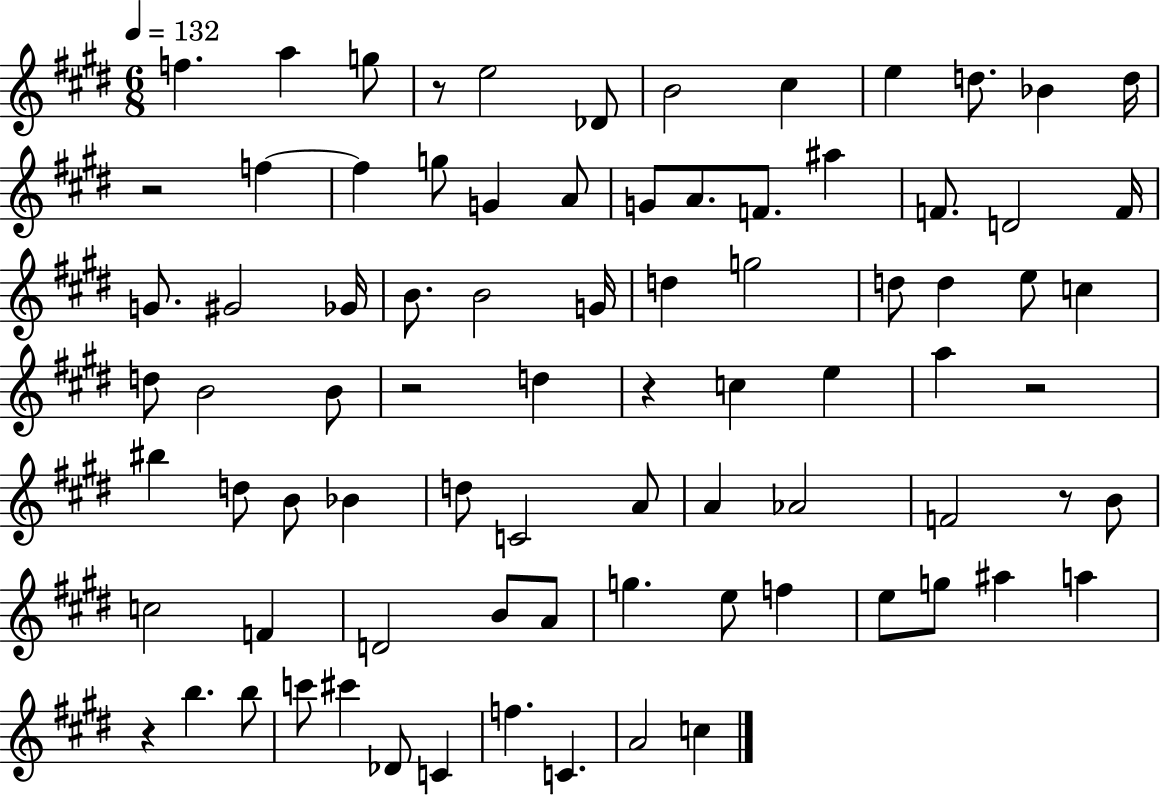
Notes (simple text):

F5/q. A5/q G5/e R/e E5/h Db4/e B4/h C#5/q E5/q D5/e. Bb4/q D5/s R/h F5/q F5/q G5/e G4/q A4/e G4/e A4/e. F4/e. A#5/q F4/e. D4/h F4/s G4/e. G#4/h Gb4/s B4/e. B4/h G4/s D5/q G5/h D5/e D5/q E5/e C5/q D5/e B4/h B4/e R/h D5/q R/q C5/q E5/q A5/q R/h B#5/q D5/e B4/e Bb4/q D5/e C4/h A4/e A4/q Ab4/h F4/h R/e B4/e C5/h F4/q D4/h B4/e A4/e G5/q. E5/e F5/q E5/e G5/e A#5/q A5/q R/q B5/q. B5/e C6/e C#6/q Db4/e C4/q F5/q. C4/q. A4/h C5/q